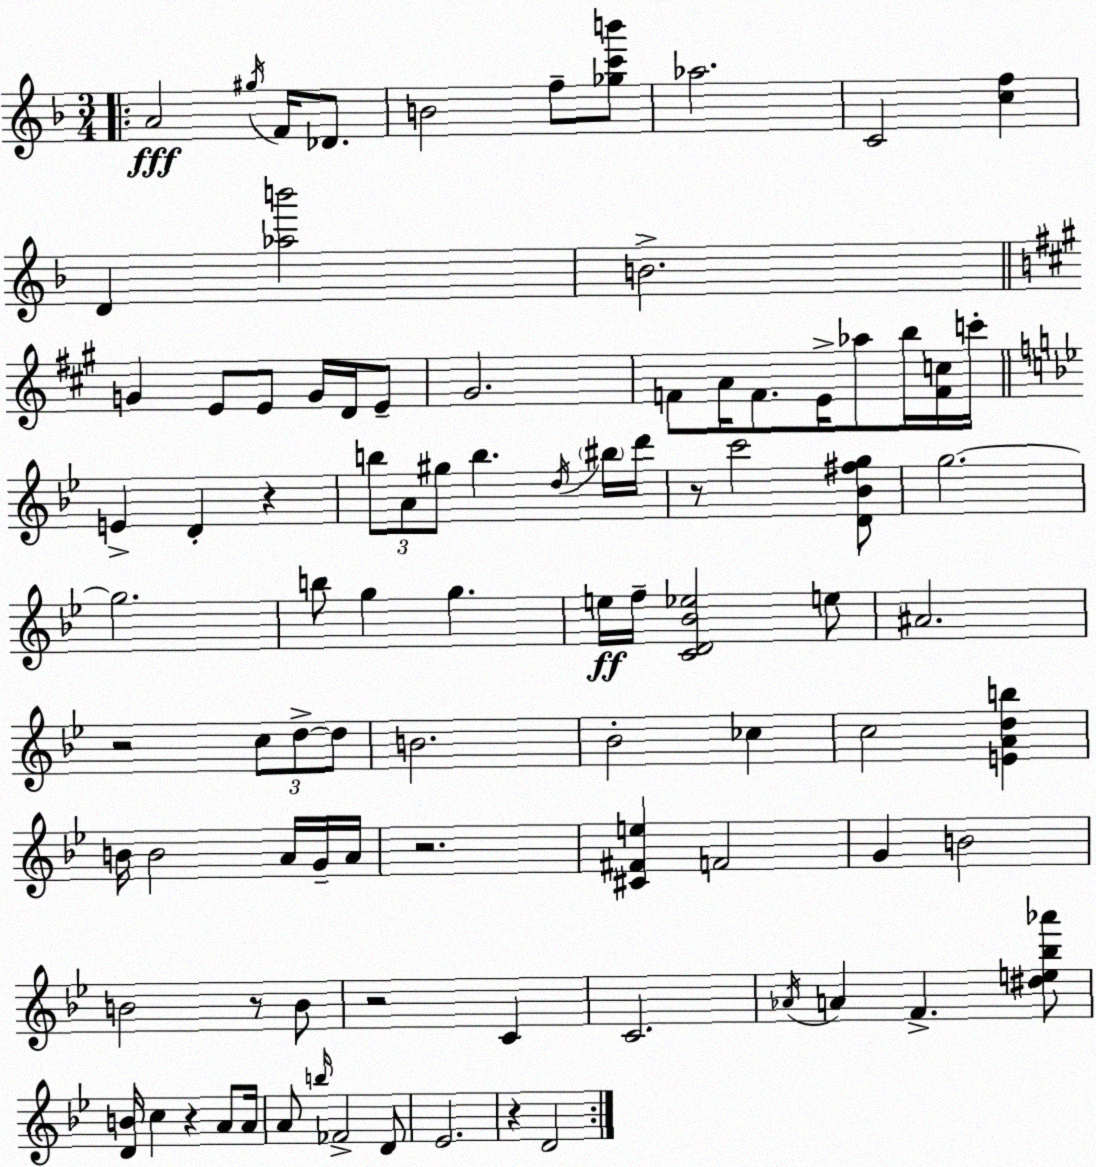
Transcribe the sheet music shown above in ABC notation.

X:1
T:
M:3/4
L:1/8
K:F
|: !fff!A4 {/^g/2} F/2 _D3/2 | =B4 !tenuto!f [_gc'=b'] | _a6 | C4 [cf]2 |
D2 [_a=b']4 | !accent!=B6 ||
K:A
=G2 E E =G/2 D/2 !tenuto!E | G6 | =F A/2 =F3/2 !accent!E/2 _a b/2 [=F=c]/2 .=c'/2 ||
K:Bb
!accent!=E2 .D2 z2 | (3=b A ^g =b3 {/d/2} ^b/2 d'/2 | z c'4 [DB^fg] | g6- |
g6 | =b g2 g3 | !ff!=e/2 !tenuto!f/2 [CDB_e]4 =e | ^A6 |
z4 (3c !accent!d- d | =B6 | .B4 _c2 | c4 [=EAd=b]2 |
=B/2 =B4 A/2 !tenuto!G/2 A/2 | z6 | [^C^F=e]2 =F4 | G2 =B4 |
=B4 z =B | z4 C2 | C6 | {/_A/2} =A2 !accent!F3 [^d=eb_a'] |
[D=B]/2 c2 z2 A A/2 | A {=b/2} !accent!_F4 D | E6 | z2 D4 :|